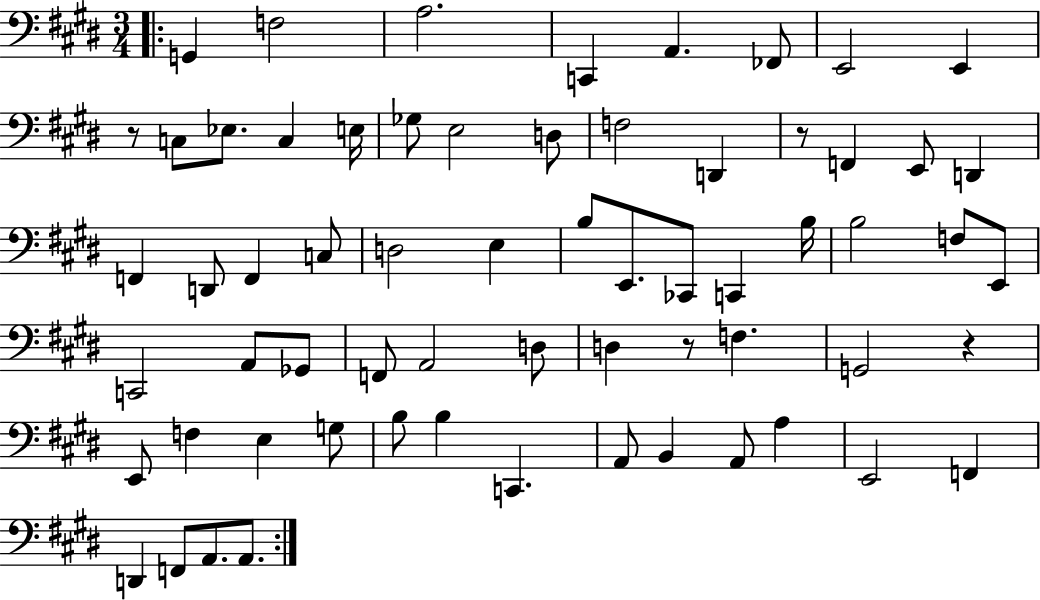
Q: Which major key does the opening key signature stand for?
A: E major